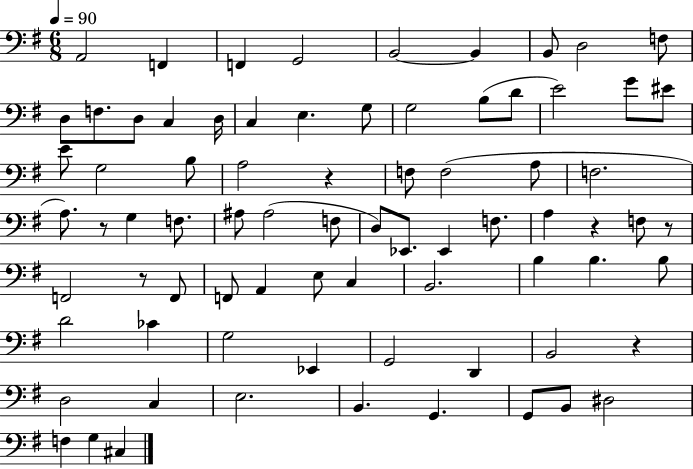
{
  \clef bass
  \numericTimeSignature
  \time 6/8
  \key g \major
  \tempo 4 = 90
  a,2 f,4 | f,4 g,2 | b,2~ b,4 | b,8 d2 f8 | \break d8 f8. d8 c4 d16 | c4 e4. g8 | g2 b8( d'8 | e'2) g'8 eis'8 | \break e'8 g2 b8 | a2 r4 | f8 f2( a8 | f2. | \break a8.) r8 g4 f8. | ais8 ais2( f8 | d8) ees,8. ees,4 f8. | a4 r4 f8 r8 | \break f,2 r8 f,8 | f,8 a,4 e8 c4 | b,2. | b4 b4. b8 | \break d'2 ces'4 | g2 ees,4 | g,2 d,4 | b,2 r4 | \break d2 c4 | e2. | b,4. g,4. | g,8 b,8 dis2 | \break f4 g4 cis4 | \bar "|."
}